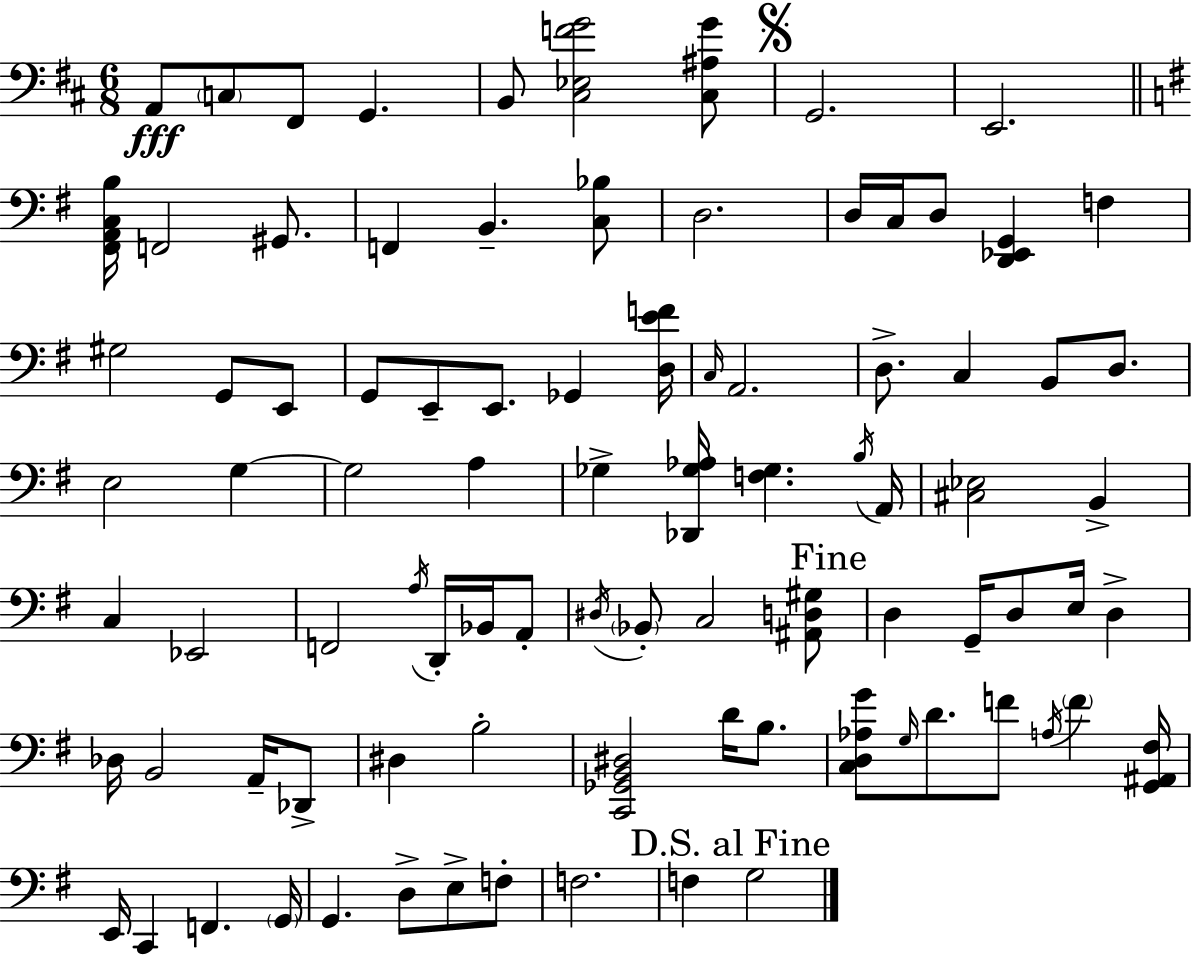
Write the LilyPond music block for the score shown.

{
  \clef bass
  \numericTimeSignature
  \time 6/8
  \key d \major
  a,8\fff \parenthesize c8 fis,8 g,4. | b,8 <cis ees f' g'>2 <cis ais g'>8 | \mark \markup { \musicglyph "scripts.segno" } g,2. | e,2. | \break \bar "||" \break \key g \major <fis, a, c b>16 f,2 gis,8. | f,4 b,4.-- <c bes>8 | d2. | d16 c16 d8 <d, ees, g,>4 f4 | \break gis2 g,8 e,8 | g,8 e,8-- e,8. ges,4 <d e' f'>16 | \grace { c16 } a,2. | d8.-> c4 b,8 d8. | \break e2 g4~ | g2 a4 | ges4-> <des, ges aes>16 <f ges>4. \acciaccatura { b16 } a,16 | <cis ees>2 b,4-> | \break c4 ees,2 | f,2 \acciaccatura { a16 } d,16-. bes,16 a,8-. | \acciaccatura { dis16 } \parenthesize bes,8-. c2 <ais, d gis>8 | \once \override Score.RehearsalMark.break-visibility = #begin-of-line-invisible \once \override Score.RehearsalMark.self-alignment-X = #RIGHT \mark "Fine" d4 g,16-- d8 e16 d4-> | \break des16 b,2 a,16-- des,8-> | dis4 b2-. | <c, ges, b, dis>2 d'16 b8. | <c d aes g'>8 \grace { g16 } d'8. f'8 \acciaccatura { a16 } \parenthesize f'4 <g, ais, fis>16 | \break e,16 c,4 f,4. \parenthesize g,16 | g,4. d8-> e8-> f8-. | f2. | f4 g2 | \break \once \override Score.RehearsalMark.break-visibility = #begin-of-line-invisible \once \override Score.RehearsalMark.self-alignment-X = #RIGHT \mark "D.S. al Fine" \bar "|."
}